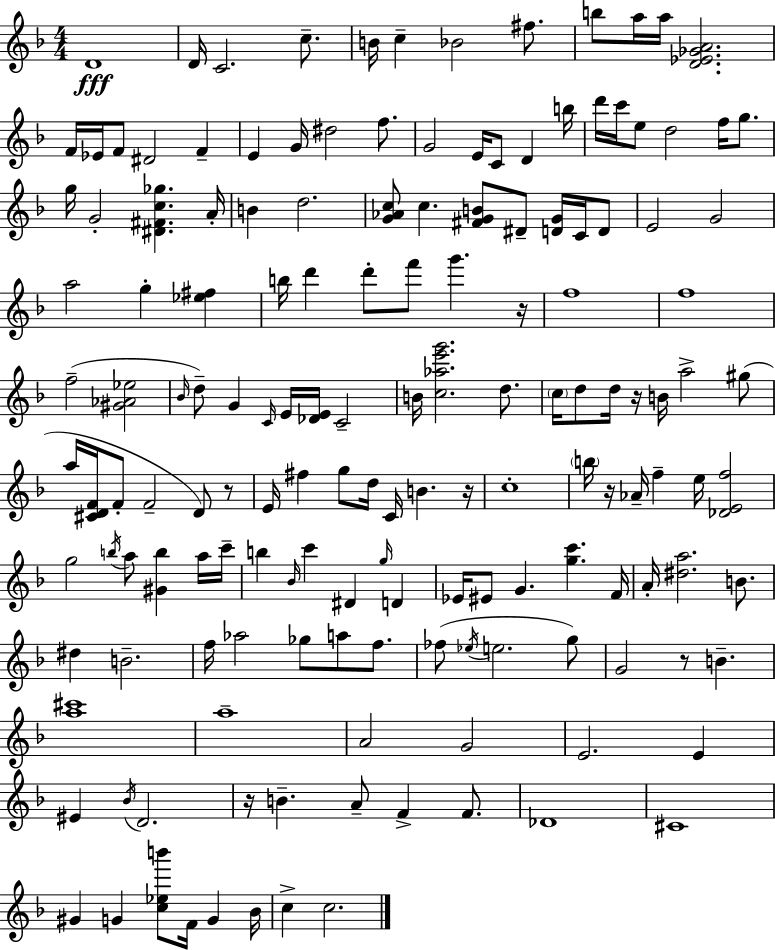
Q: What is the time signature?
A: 4/4